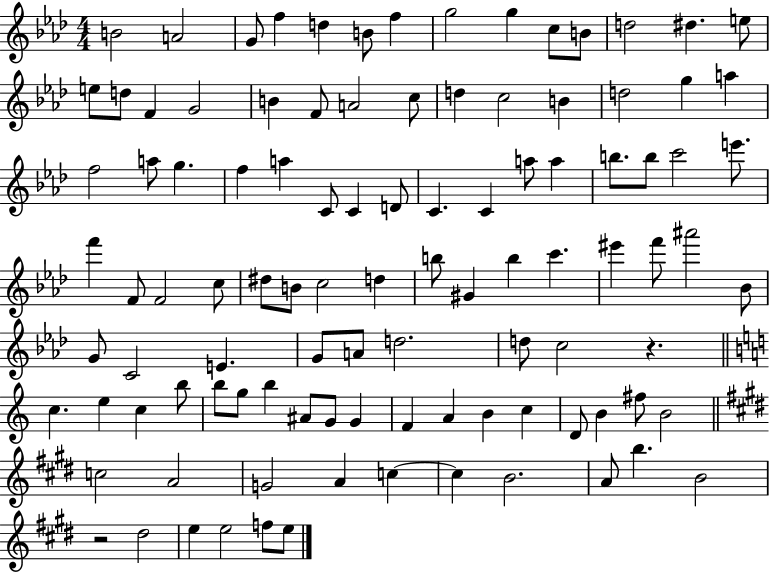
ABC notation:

X:1
T:
M:4/4
L:1/8
K:Ab
=B4 =A4 | G f2 =d2 =B f2 | g4 g2 c =B | =d4 ^d3 =e |
=e =d F2 G4 | =B2 F =A4 c | =d2 c4 =B2 | =d4 g2 =a2 |
f4 =a g3 | f2 =a2 C C2 =D | C3 C2 =a =a2 | =b3/2 =b c'4 =e'3/2 |
f'2 F F4 c | ^d =B c4 =d2 | =b ^G2 =b2 c'3 | ^e'2 f' ^a'4 B |
G C4 =E3 | G =A =d6 | =d c4 z3 ||
K:C
c3 e2 c2 b | b g b2 ^A G G2 | F2 A2 B2 c2 | D B2 ^f B4 ||
K:E
=c4 A4 | =G4 A2 =c2- | =c2 B6 | A b3 B4 |
z4 d4 | e2 e4 =f e |]